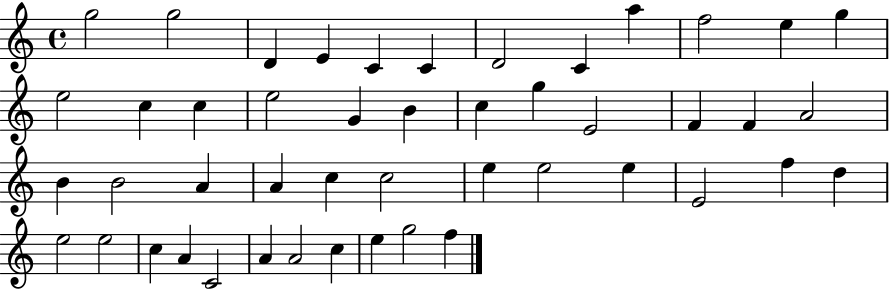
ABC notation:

X:1
T:
M:C
L:1/8
K:C
g4 g4 | D2 E2 C2 C2 | D4 C2 a2 | f4 e2 g2 |
e4 c2 c2 | e4 G2 B2 | c2 g2 E4 | F2 F2 A4 |
B2 B4 A2 | A2 c2 c4 | e2 e4 e2 | E4 f2 d2 |
e4 e4 | c2 A2 C4 | A2 A4 c2 | e2 g4 f2 |]